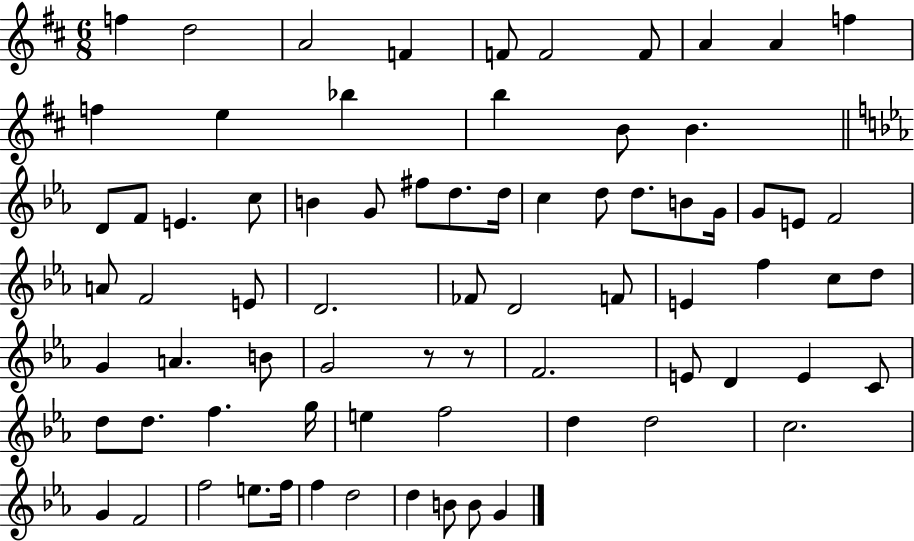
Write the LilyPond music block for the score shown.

{
  \clef treble
  \numericTimeSignature
  \time 6/8
  \key d \major
  f''4 d''2 | a'2 f'4 | f'8 f'2 f'8 | a'4 a'4 f''4 | \break f''4 e''4 bes''4 | b''4 b'8 b'4. | \bar "||" \break \key c \minor d'8 f'8 e'4. c''8 | b'4 g'8 fis''8 d''8. d''16 | c''4 d''8 d''8. b'8 g'16 | g'8 e'8 f'2 | \break a'8 f'2 e'8 | d'2. | fes'8 d'2 f'8 | e'4 f''4 c''8 d''8 | \break g'4 a'4. b'8 | g'2 r8 r8 | f'2. | e'8 d'4 e'4 c'8 | \break d''8 d''8. f''4. g''16 | e''4 f''2 | d''4 d''2 | c''2. | \break g'4 f'2 | f''2 e''8. f''16 | f''4 d''2 | d''4 b'8 b'8 g'4 | \break \bar "|."
}